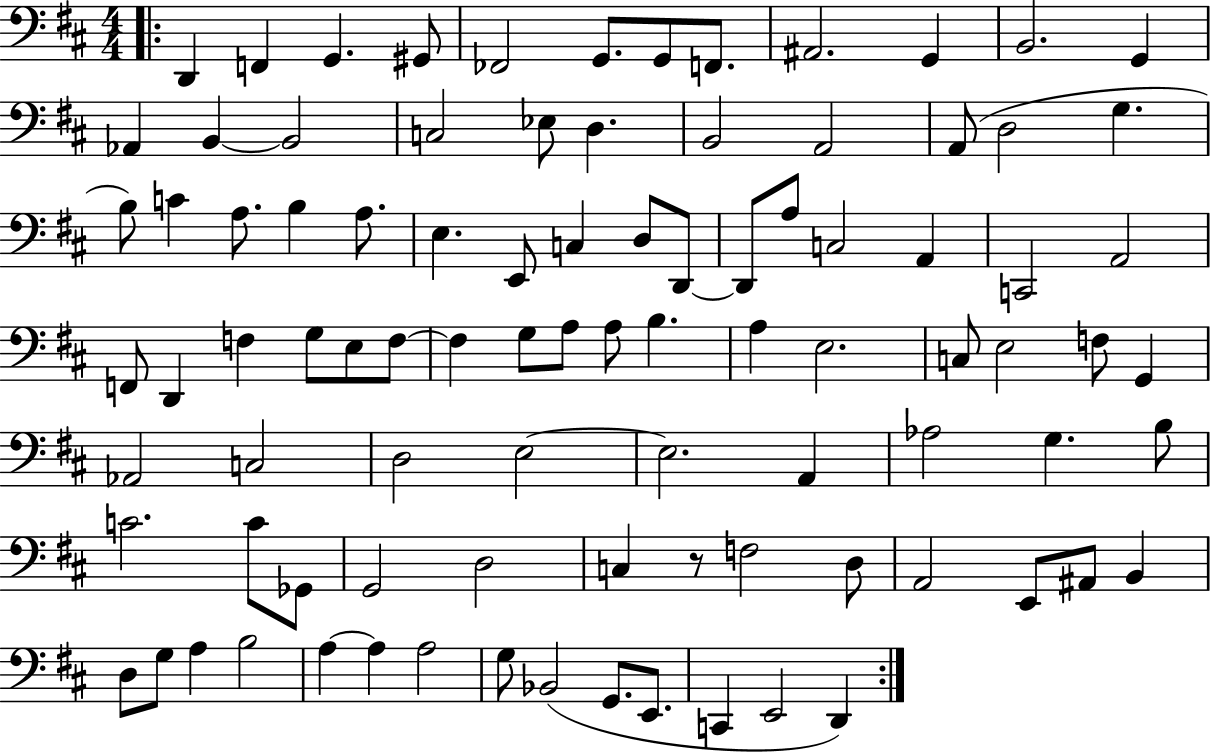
{
  \clef bass
  \numericTimeSignature
  \time 4/4
  \key d \major
  \repeat volta 2 { \bar ".|:" d,4 f,4 g,4. gis,8 | fes,2 g,8. g,8 f,8. | ais,2. g,4 | b,2. g,4 | \break aes,4 b,4~ b,2 | c2 ees8 d4. | b,2 a,2 | a,8( d2 g4. | \break b8) c'4 a8. b4 a8. | e4. e,8 c4 d8 d,8~ | d,8 a8 c2 a,4 | c,2 a,2 | \break f,8 d,4 f4 g8 e8 f8~ | f4 g8 a8 a8 b4. | a4 e2. | c8 e2 f8 g,4 | \break aes,2 c2 | d2 e2~ | e2. a,4 | aes2 g4. b8 | \break c'2. c'8 ges,8 | g,2 d2 | c4 r8 f2 d8 | a,2 e,8 ais,8 b,4 | \break d8 g8 a4 b2 | a4~ a4 a2 | g8 bes,2( g,8. e,8. | c,4 e,2 d,4) | \break }
}